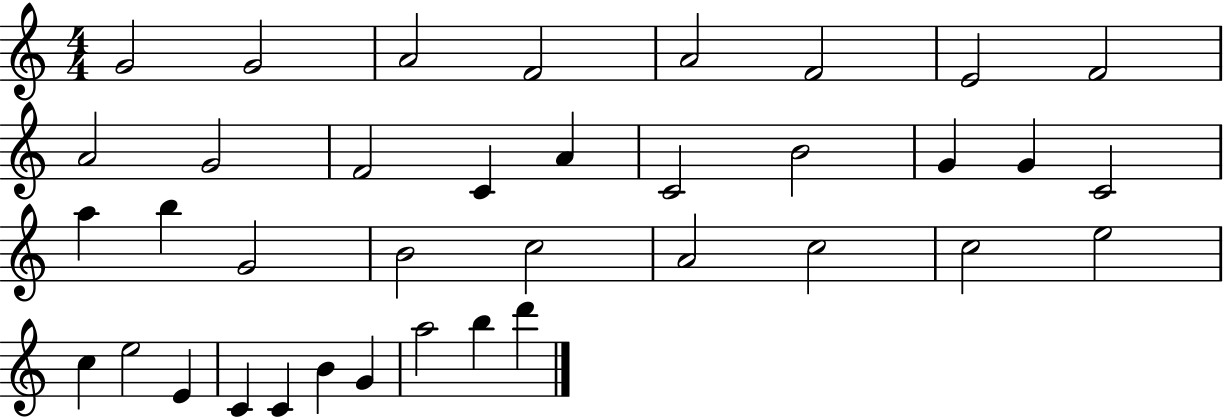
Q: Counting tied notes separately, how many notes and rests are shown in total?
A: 37